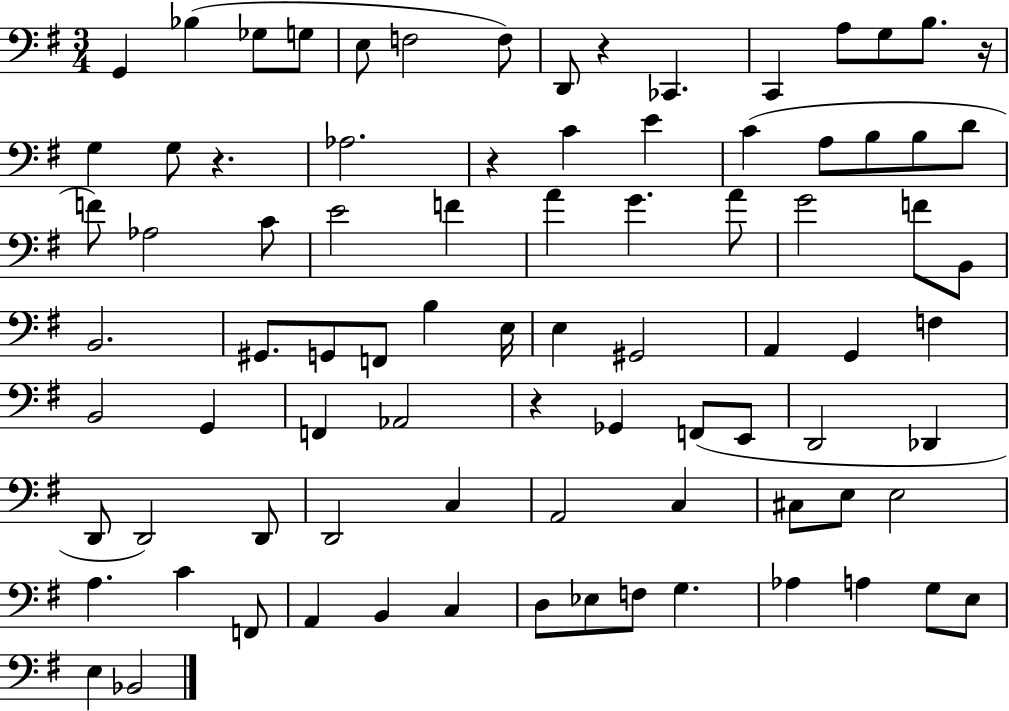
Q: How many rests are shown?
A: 5